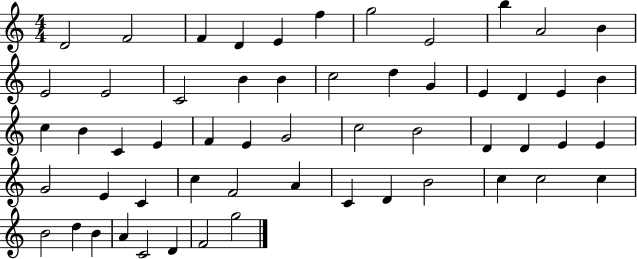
D4/h F4/h F4/q D4/q E4/q F5/q G5/h E4/h B5/q A4/h B4/q E4/h E4/h C4/h B4/q B4/q C5/h D5/q G4/q E4/q D4/q E4/q B4/q C5/q B4/q C4/q E4/q F4/q E4/q G4/h C5/h B4/h D4/q D4/q E4/q E4/q G4/h E4/q C4/q C5/q F4/h A4/q C4/q D4/q B4/h C5/q C5/h C5/q B4/h D5/q B4/q A4/q C4/h D4/q F4/h G5/h